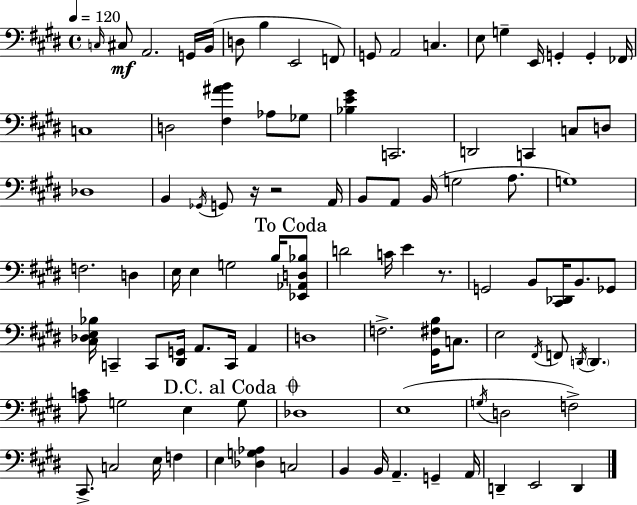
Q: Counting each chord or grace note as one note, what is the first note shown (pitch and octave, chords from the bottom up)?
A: C3